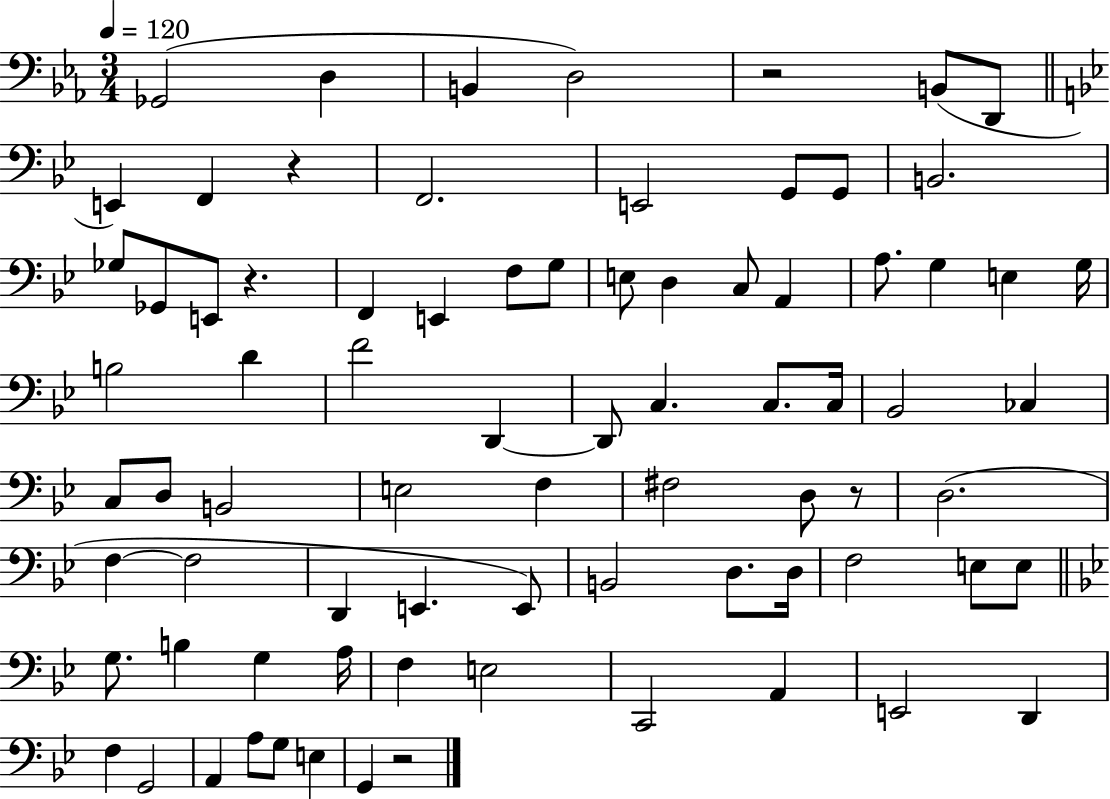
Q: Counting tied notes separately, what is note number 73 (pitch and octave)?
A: E3